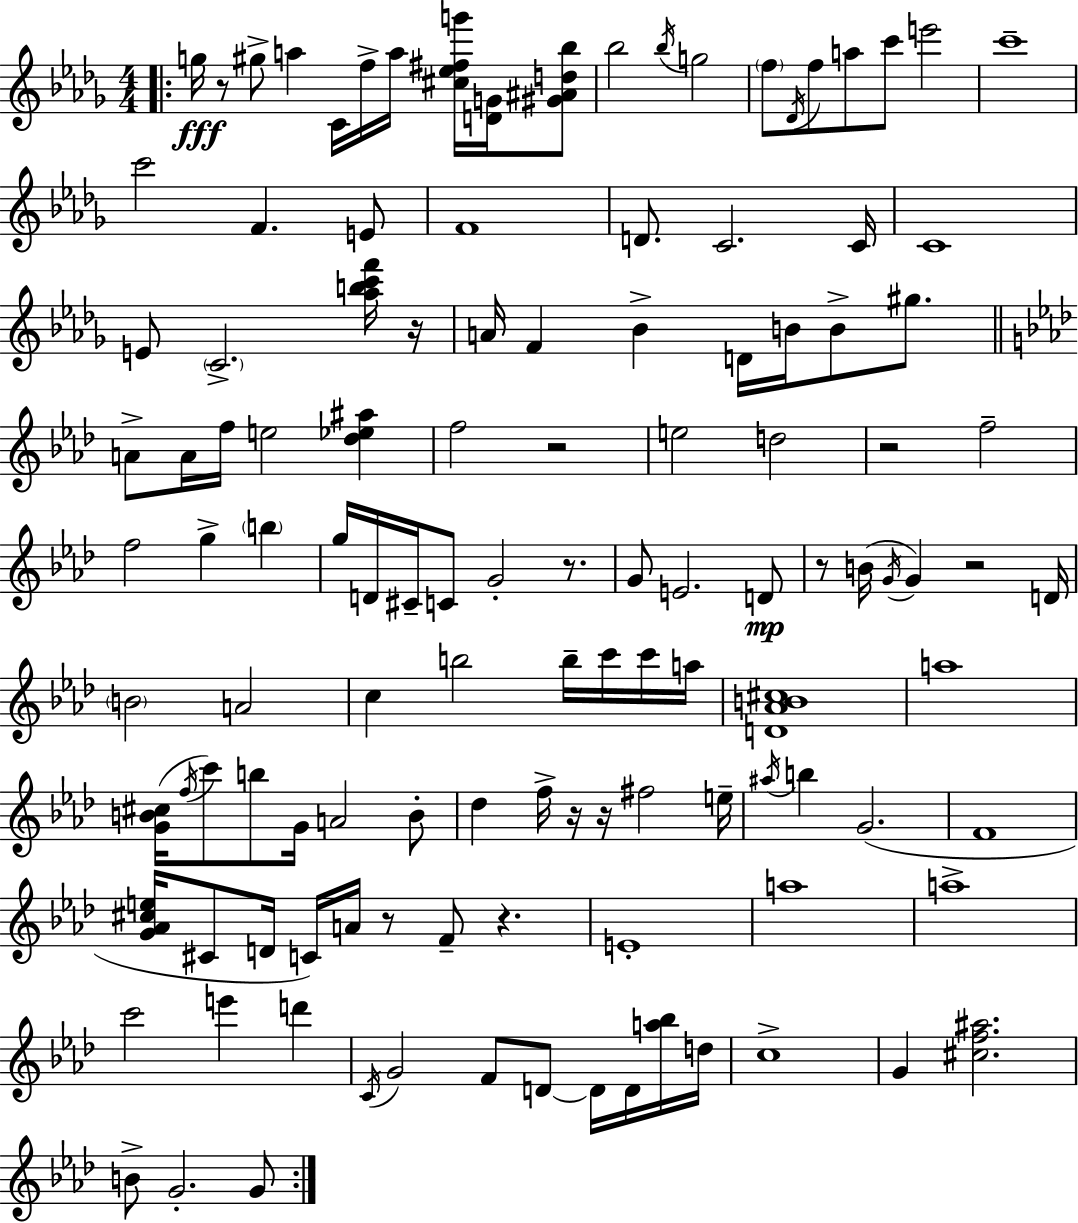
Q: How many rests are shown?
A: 11